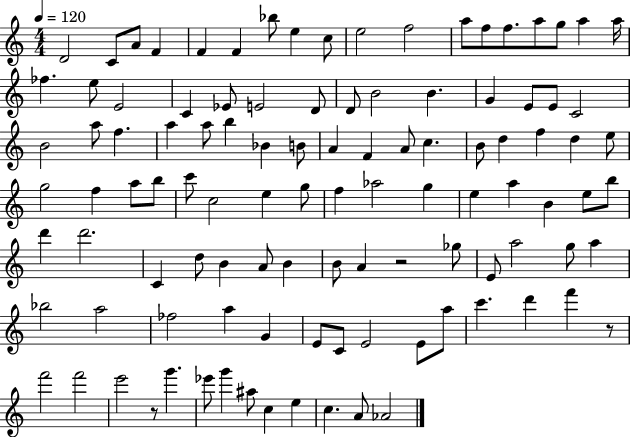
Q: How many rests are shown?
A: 3